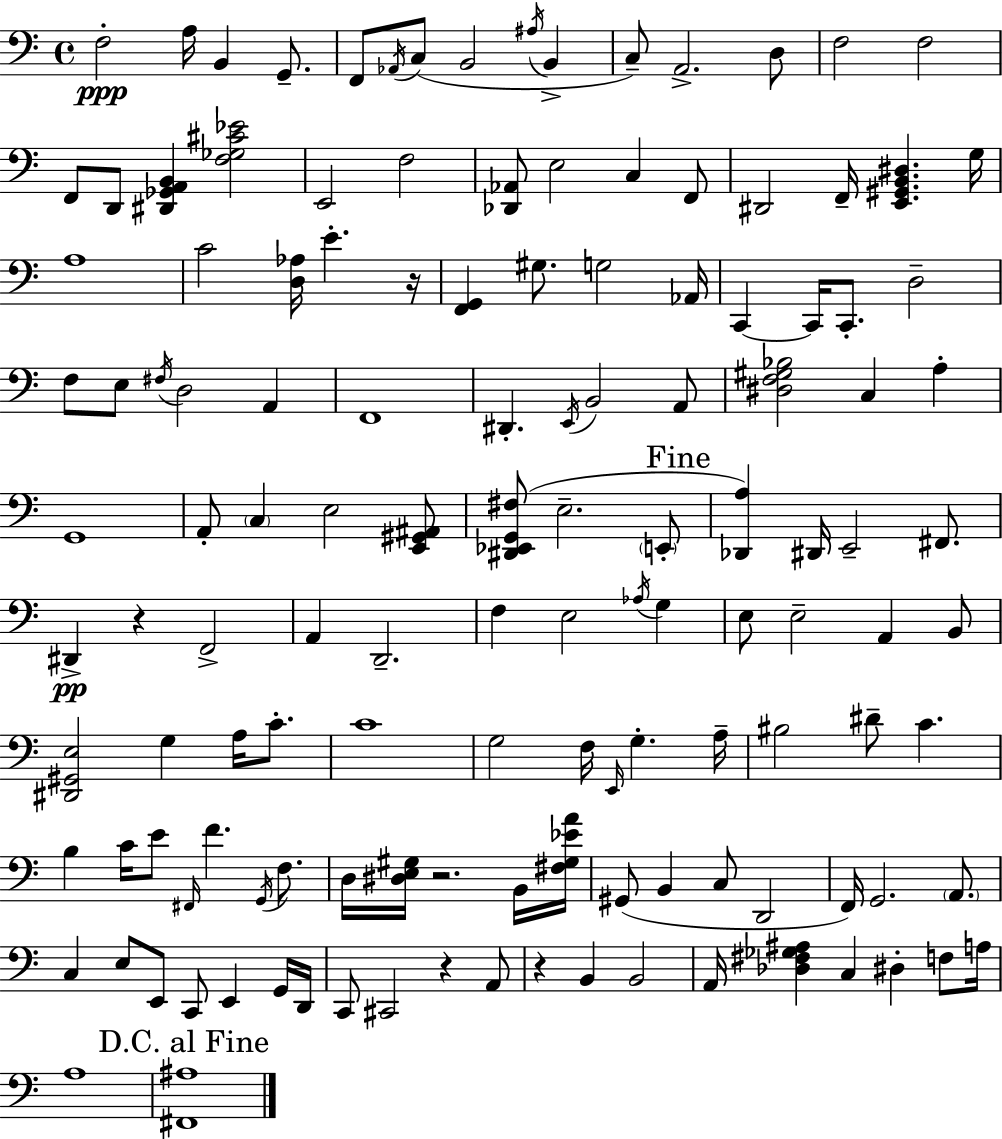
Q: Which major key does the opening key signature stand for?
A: C major